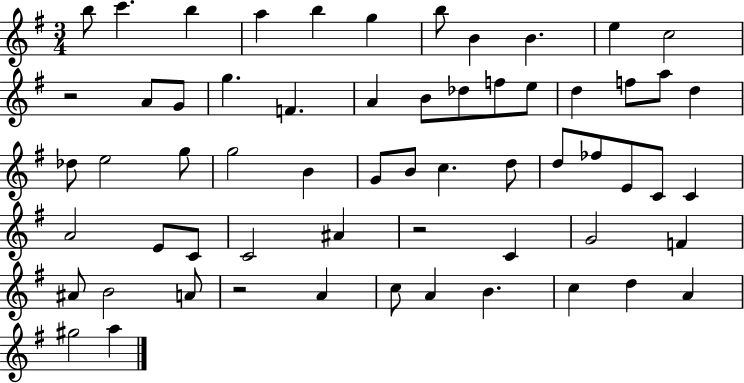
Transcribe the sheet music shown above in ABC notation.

X:1
T:
M:3/4
L:1/8
K:G
b c'3 b2 | a2 b2 g2 | b B2 B3 | e2 c4 |
z4 A G | g3 =F3 | A2 B _d =f e | d2 =f a d2 |
_d e4 g | g4 B2 | G B c3 d | d _f E C C2 |
A4 E C | C4 ^A2 | z4 C2 | G4 =F2 |
^A B4 =A | z4 A2 | c A2 B3 | c2 d2 A2 |
^g4 a2 |]